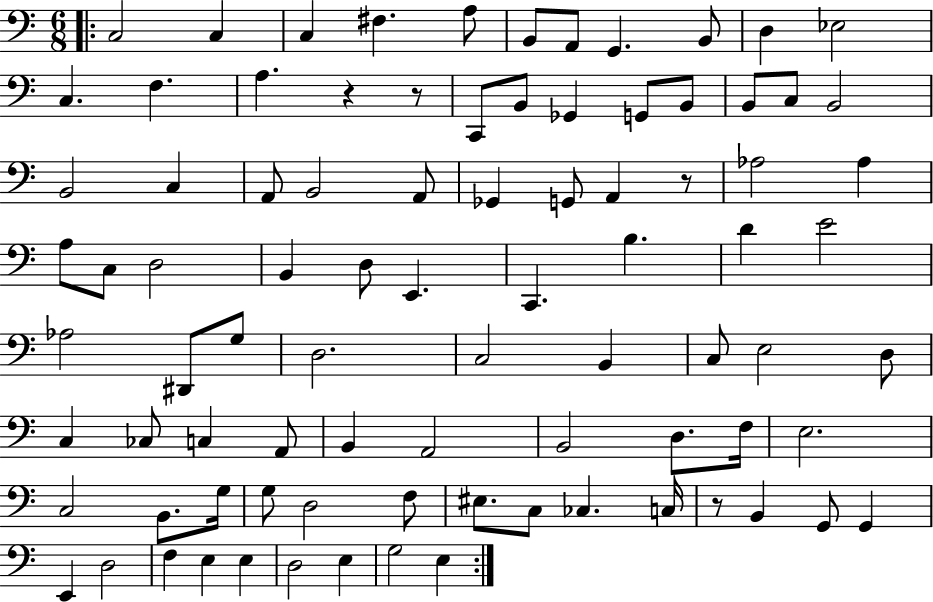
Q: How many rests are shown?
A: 4